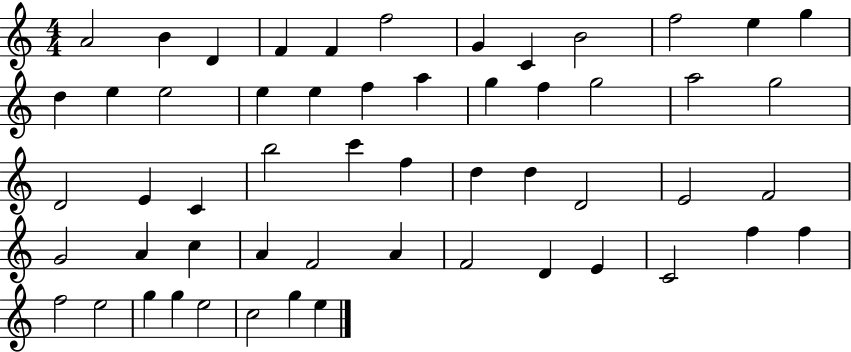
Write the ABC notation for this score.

X:1
T:
M:4/4
L:1/8
K:C
A4 B2 D2 | F2 F2 f4 | G2 C2 B4 | f4 e2 g2 |
d2 e2 e4 | e2 e2 f2 a2 | g2 f2 g4 | a4 g4 |
D4 E2 C2 | b4 c'2 f2 | d2 d2 D4 | E4 F4 |
G4 A2 c2 | A2 F4 A2 | F4 D2 E2 | C4 f2 f2 |
f4 e4 | g2 g2 e4 | c4 g2 e2 |]